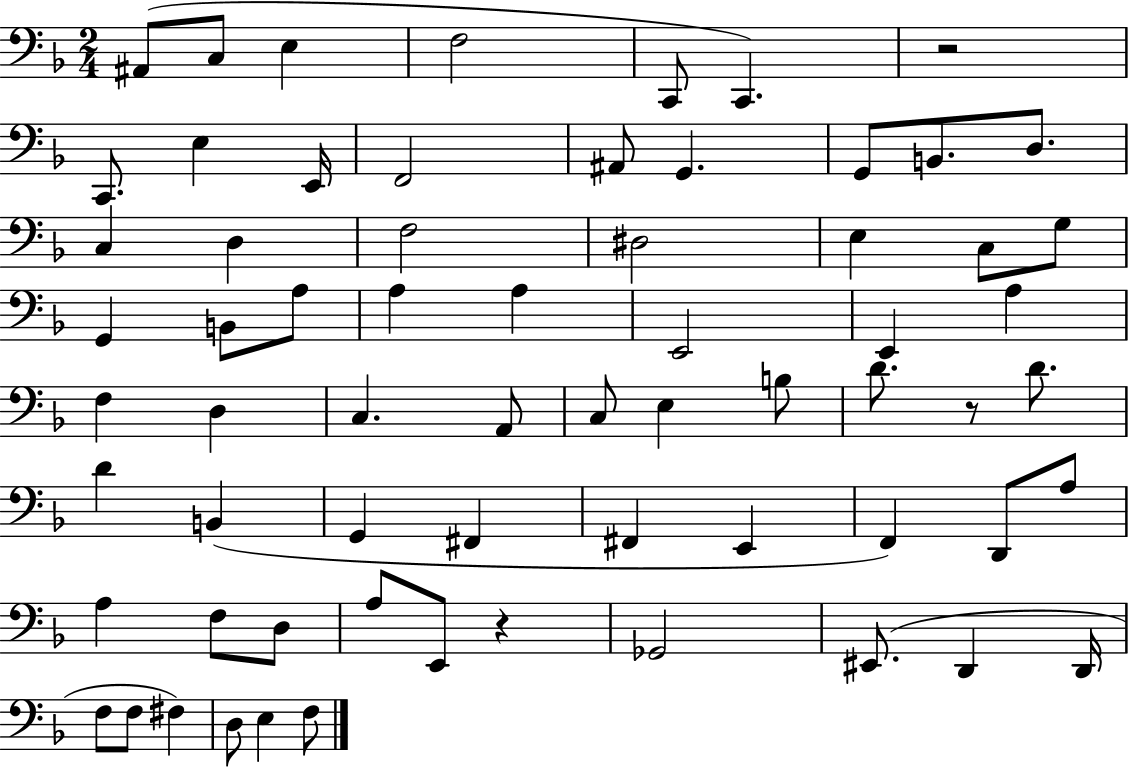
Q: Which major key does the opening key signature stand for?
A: F major